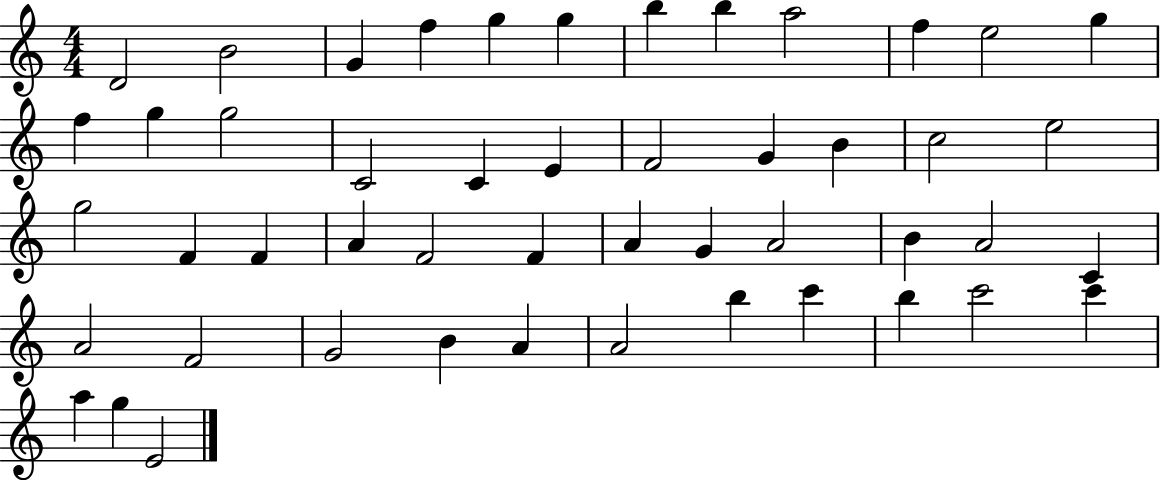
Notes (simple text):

D4/h B4/h G4/q F5/q G5/q G5/q B5/q B5/q A5/h F5/q E5/h G5/q F5/q G5/q G5/h C4/h C4/q E4/q F4/h G4/q B4/q C5/h E5/h G5/h F4/q F4/q A4/q F4/h F4/q A4/q G4/q A4/h B4/q A4/h C4/q A4/h F4/h G4/h B4/q A4/q A4/h B5/q C6/q B5/q C6/h C6/q A5/q G5/q E4/h